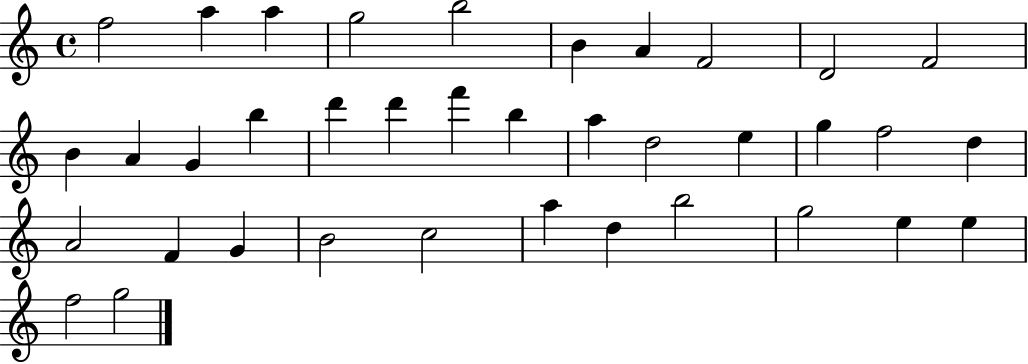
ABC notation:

X:1
T:
M:C
L:1/8
K:C
f4 a2 a2 | g4 b4 | B2 A2 F4 | D4 F4 |
B2 A2 G2 b2 | d'2 d'2 f'2 b2 | a2 d4 e2 | g2 f4 d2 |
A4 F2 G2 | B4 c4 | a2 d2 b4 | g4 e2 e2 |
f4 g4 |]